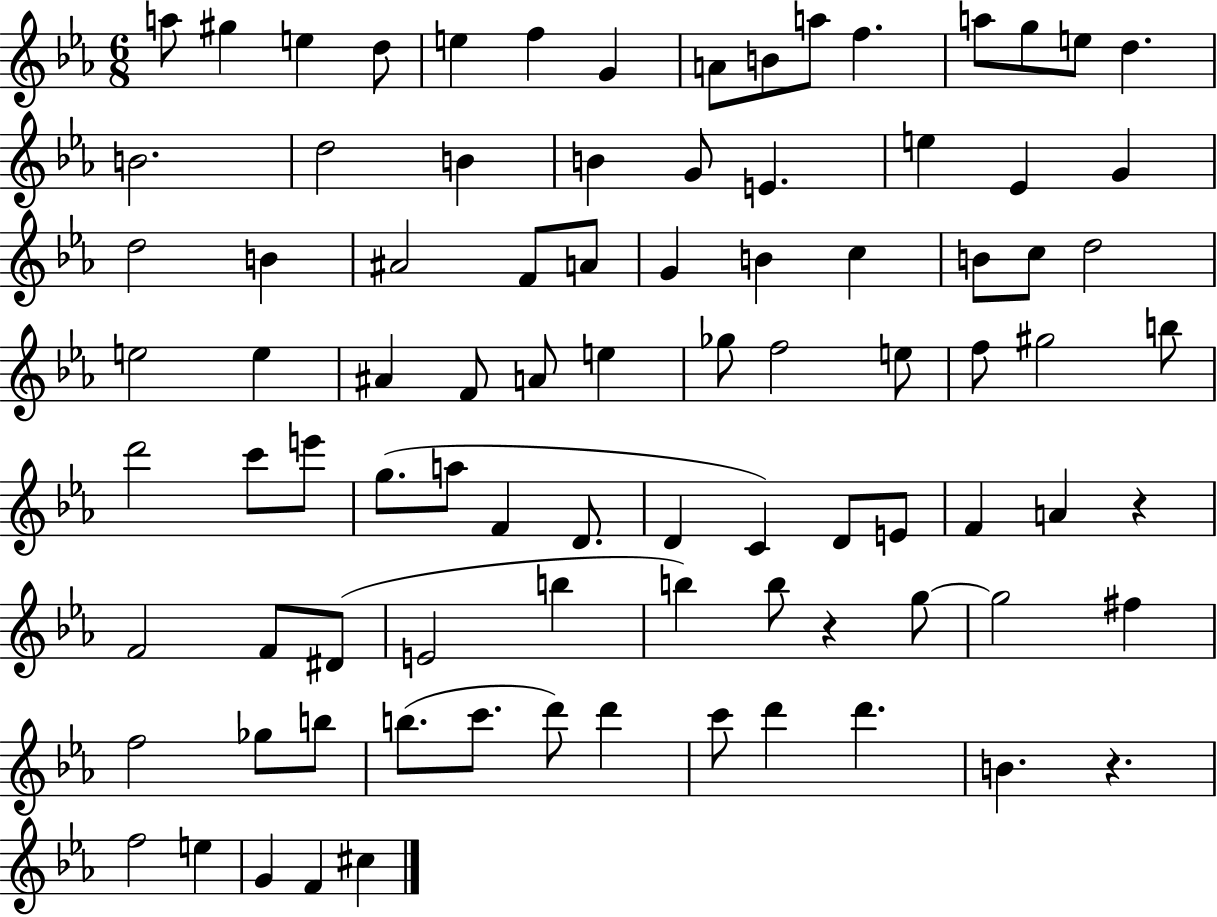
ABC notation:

X:1
T:
M:6/8
L:1/8
K:Eb
=a ^g2 =e2 d | =e2 f2 G2 | =A =B =a f3 | =a g =e d3 |
=B6 | d4 =B2 | =B2 G =E3 | =e2 _E2 G2 |
d4 =B2 | ^A4 F =A | G2 =B2 c2 | =B c d4 |
=e4 =e2 | ^A2 F =A =e2 | _g f4 =e | f ^g4 =b |
d'4 c' =e' | (g3/2 =a F2 D3/2 | D2 C2) D =E | F2 =A2 z2 |
F4 F (^D | =E4 =b2 | =b2) =b z2 g- | g4 ^f2 |
f4 _g =b | (=b3/2 c'3/2 d') d'2 | c' d'2 d'3 | =B3 z3 |
f4 =e2 | G2 F2 ^c2 |]